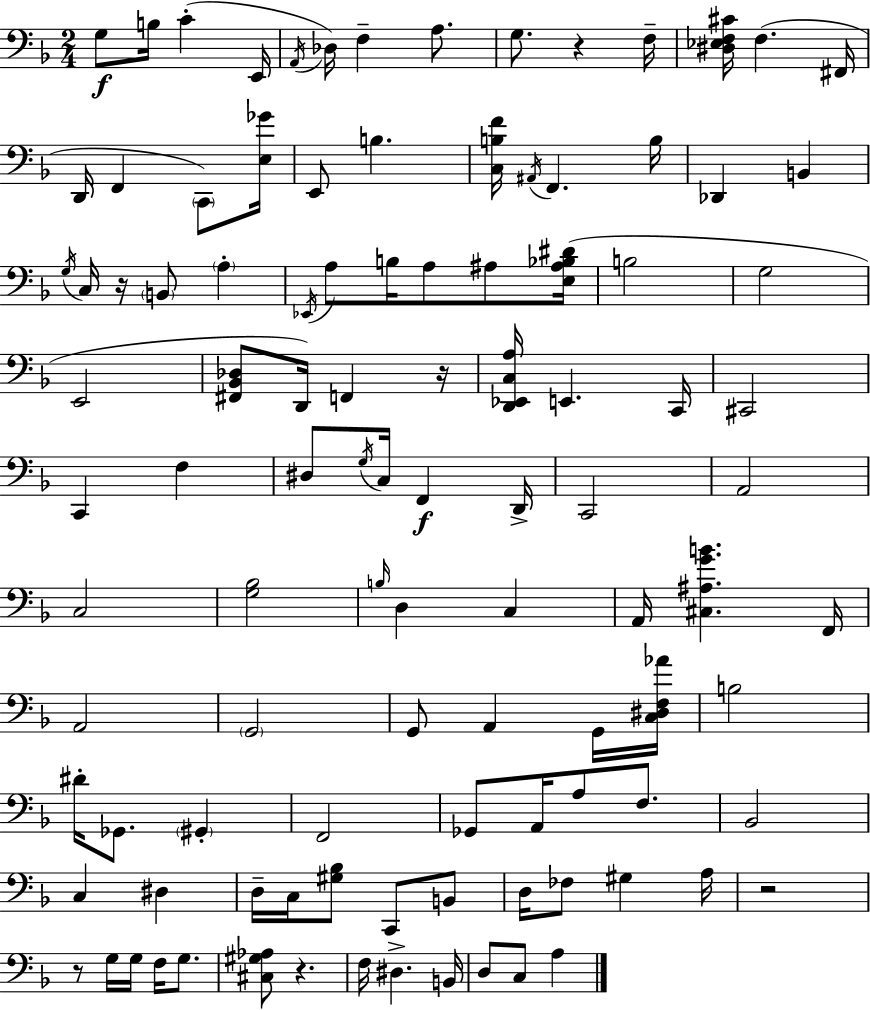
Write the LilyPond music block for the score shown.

{
  \clef bass
  \numericTimeSignature
  \time 2/4
  \key d \minor
  g8\f b16 c'4-.( e,16 | \acciaccatura { a,16 } des16) f4-- a8. | g8. r4 f16-- | <dis ees f cis'>16 f4.( fis,16 | \break d,16 f,4 \parenthesize c,8) <e ges'>16 | e,8 b4. | <c b f'>16 \acciaccatura { ais,16 } f,4. b16 | des,4 b,4 | \break \acciaccatura { g16 } c16 r16 \parenthesize b,8 \parenthesize a4-. | \acciaccatura { ees,16 } a8 b16 a8 ais8 <e ais bes dis'>16( | b2 | g2 | \break e,2 | <fis, bes, des>8 d,16) f,4 r16 | <d, ees, c a>16 e,4. c,16 | cis,2 | \break c,4 f4 | dis8 \acciaccatura { g16 } c16 f,4\f d,16-> | c,2 | a,2 | \break c2 | <g bes>2 | \grace { b16 } d4 c4 | a,16 <cis ais g' b'>4. f,16 | \break a,2 | \parenthesize g,2 | g,8 a,4 g,16 <c dis f aes'>16 | b2 | \break dis'16-. ges,8. \parenthesize gis,4-. | f,2 | ges,8 a,16 a8 f8. | bes,2 | \break c4 dis4 | d16-- c16 <gis bes>8 c,8 b,8 | d16 fes8 gis4 a16 | r2 | \break r8 g16 g16 f16 g8. | <cis gis aes>8 r4. | f16 dis4.-> b,16 | d8 c8 a4 | \break \bar "|."
}